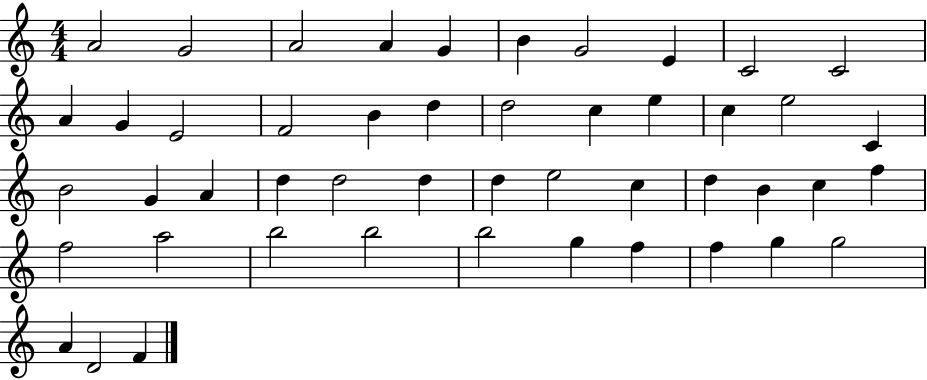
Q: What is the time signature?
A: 4/4